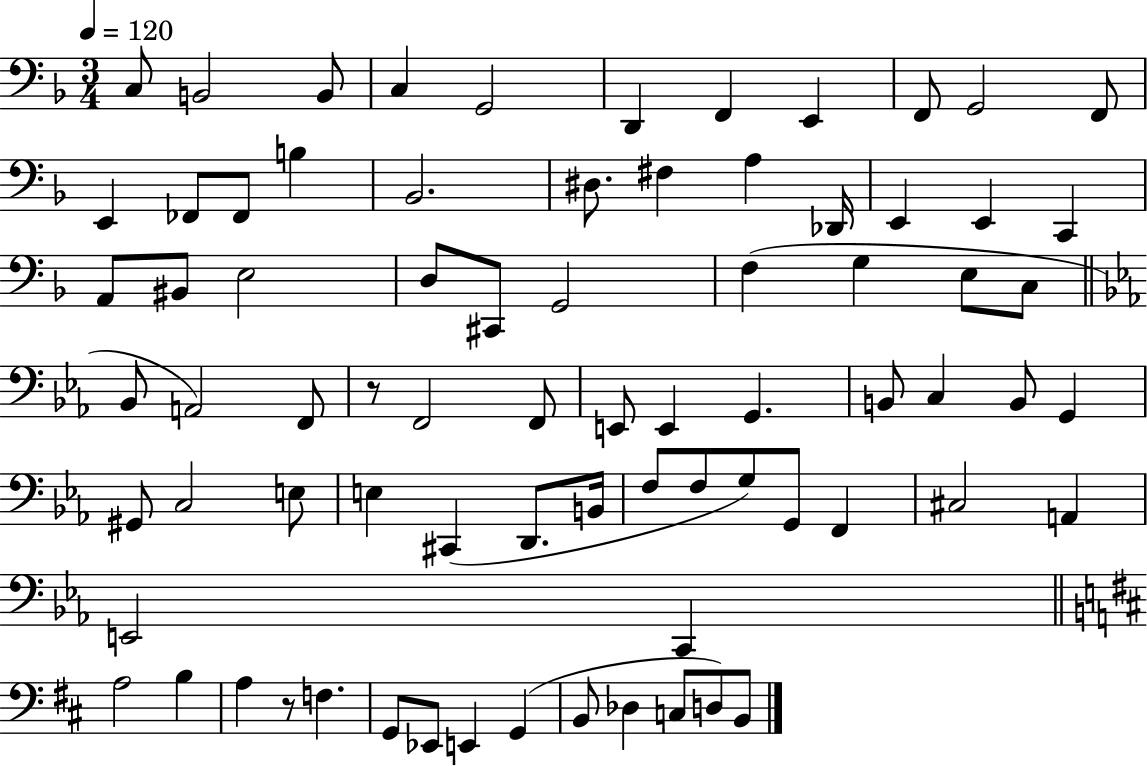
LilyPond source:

{
  \clef bass
  \numericTimeSignature
  \time 3/4
  \key f \major
  \tempo 4 = 120
  c8 b,2 b,8 | c4 g,2 | d,4 f,4 e,4 | f,8 g,2 f,8 | \break e,4 fes,8 fes,8 b4 | bes,2. | dis8. fis4 a4 des,16 | e,4 e,4 c,4 | \break a,8 bis,8 e2 | d8 cis,8 g,2 | f4( g4 e8 c8 | \bar "||" \break \key c \minor bes,8 a,2) f,8 | r8 f,2 f,8 | e,8 e,4 g,4. | b,8 c4 b,8 g,4 | \break gis,8 c2 e8 | e4 cis,4( d,8. b,16 | f8 f8 g8) g,8 f,4 | cis2 a,4 | \break e,2 c,4 | \bar "||" \break \key b \minor a2 b4 | a4 r8 f4. | g,8 ees,8 e,4 g,4( | b,8 des4 c8 d8) b,8 | \break \bar "|."
}